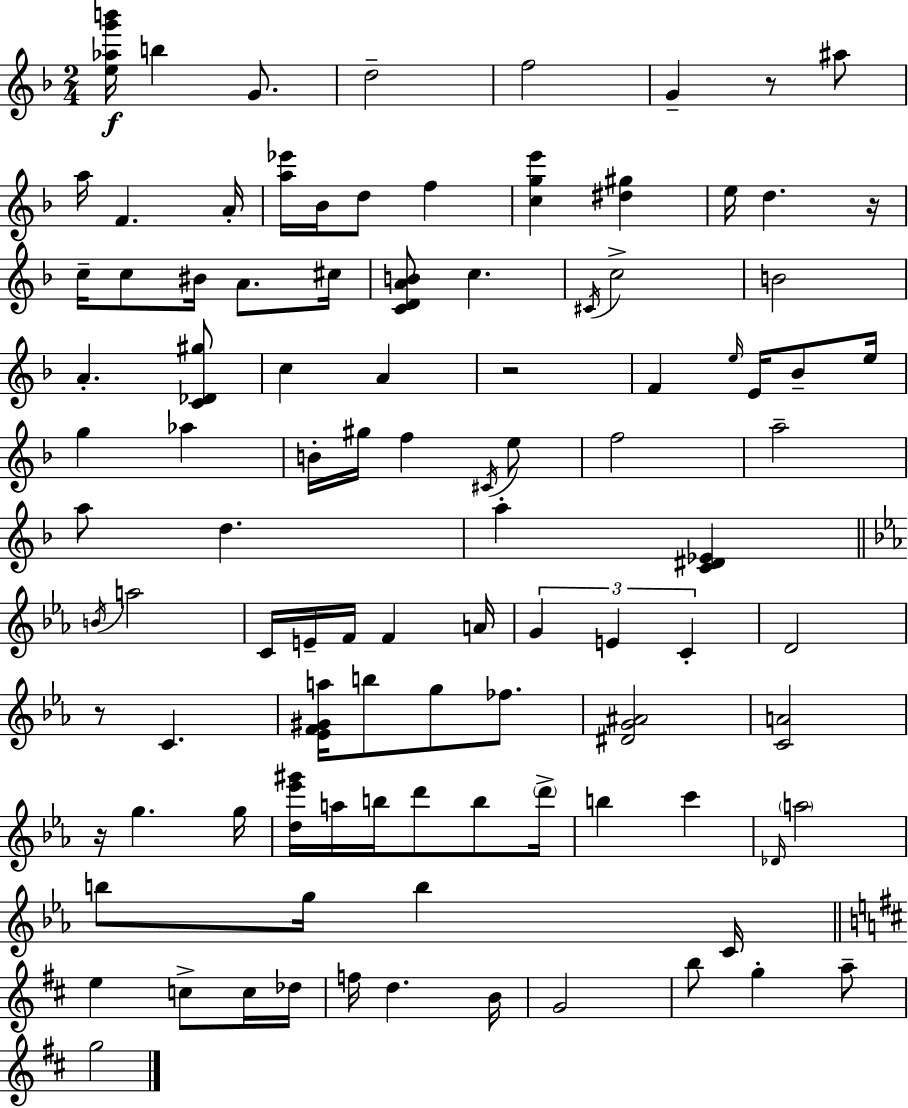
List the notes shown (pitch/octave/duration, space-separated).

[E5,Ab5,G6,B6]/s B5/q G4/e. D5/h F5/h G4/q R/e A#5/e A5/s F4/q. A4/s [A5,Eb6]/s Bb4/s D5/e F5/q [C5,G5,E6]/q [D#5,G#5]/q E5/s D5/q. R/s C5/s C5/e B#4/s A4/e. C#5/s [C4,D4,A4,B4]/e C5/q. {C#4/s} C5/h B4/h A4/q. [C4,Db4,G#5]/e C5/q A4/q R/h F4/q {E5/s} E4/s Bb4/e E5/s G5/q Ab5/q B4/s G#5/s F5/q {C#4/s} E5/e F5/h A5/h A5/e D5/q. A5/q [C4,D#4,Eb4]/q {B4/s} A5/h C4/s E4/s F4/s F4/q A4/s 3(G4/q E4/q C4/q) D4/h R/e C4/q. [Eb4,F4,G#4,A5]/s B5/e G5/e Fb5/e. [D#4,G4,A#4]/h [C4,A4]/h R/s G5/q. G5/s [D5,Eb6,G#6]/s A5/s B5/s D6/e B5/e D6/s B5/q C6/q {Db4/s} A5/h B5/e G5/s B5/q C4/s E5/q C5/e C5/s Db5/s F5/s D5/q. B4/s G4/h B5/e G5/q A5/e G5/h